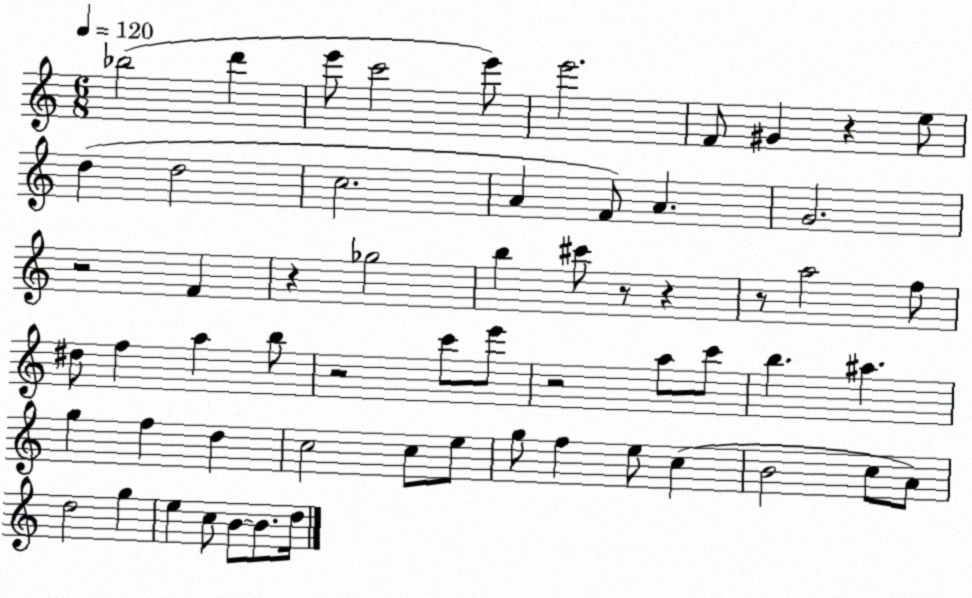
X:1
T:
M:6/8
L:1/8
Q:1/4=120
K:C
(_b4 d'2 | e' c'4 e') | e'6 | F ^G2 z2 e |
(d2 d4 | c6 | A2 F) A3 | G6 |
z4 F2 | z2 _g4 | b2 ^c' z z2 | z a4 f |
^d f2 a2 b | z4 c' e' | z4 a c' | b3 ^a3 |
g2 f2 d2 | c4 c e | g f2 e (c2 | B4 c A) |
d4 g2 | e2 c B- B3/2 d/2 |]